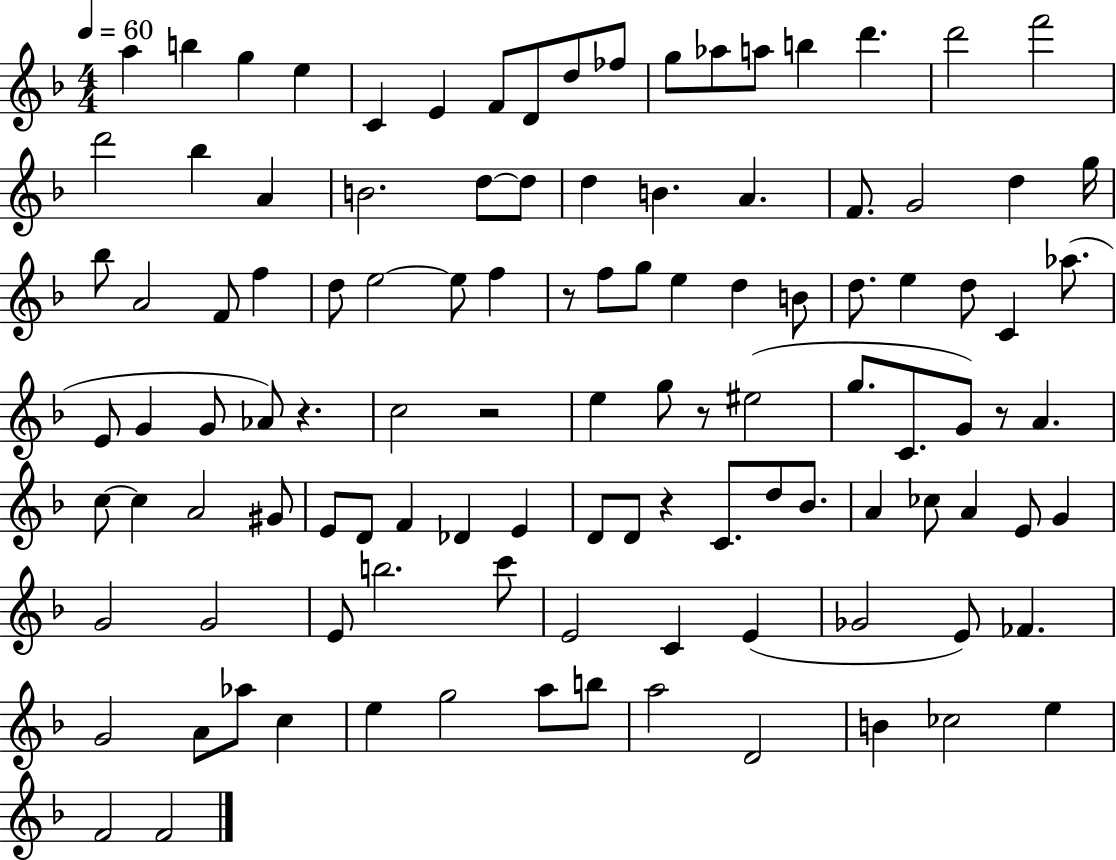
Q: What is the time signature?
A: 4/4